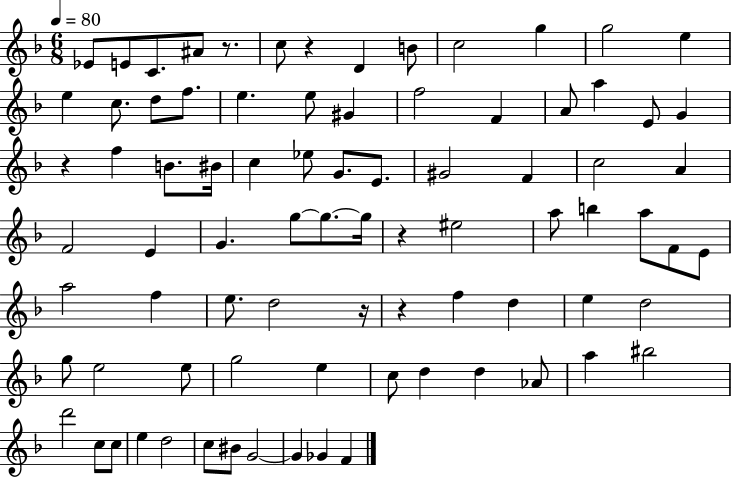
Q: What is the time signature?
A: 6/8